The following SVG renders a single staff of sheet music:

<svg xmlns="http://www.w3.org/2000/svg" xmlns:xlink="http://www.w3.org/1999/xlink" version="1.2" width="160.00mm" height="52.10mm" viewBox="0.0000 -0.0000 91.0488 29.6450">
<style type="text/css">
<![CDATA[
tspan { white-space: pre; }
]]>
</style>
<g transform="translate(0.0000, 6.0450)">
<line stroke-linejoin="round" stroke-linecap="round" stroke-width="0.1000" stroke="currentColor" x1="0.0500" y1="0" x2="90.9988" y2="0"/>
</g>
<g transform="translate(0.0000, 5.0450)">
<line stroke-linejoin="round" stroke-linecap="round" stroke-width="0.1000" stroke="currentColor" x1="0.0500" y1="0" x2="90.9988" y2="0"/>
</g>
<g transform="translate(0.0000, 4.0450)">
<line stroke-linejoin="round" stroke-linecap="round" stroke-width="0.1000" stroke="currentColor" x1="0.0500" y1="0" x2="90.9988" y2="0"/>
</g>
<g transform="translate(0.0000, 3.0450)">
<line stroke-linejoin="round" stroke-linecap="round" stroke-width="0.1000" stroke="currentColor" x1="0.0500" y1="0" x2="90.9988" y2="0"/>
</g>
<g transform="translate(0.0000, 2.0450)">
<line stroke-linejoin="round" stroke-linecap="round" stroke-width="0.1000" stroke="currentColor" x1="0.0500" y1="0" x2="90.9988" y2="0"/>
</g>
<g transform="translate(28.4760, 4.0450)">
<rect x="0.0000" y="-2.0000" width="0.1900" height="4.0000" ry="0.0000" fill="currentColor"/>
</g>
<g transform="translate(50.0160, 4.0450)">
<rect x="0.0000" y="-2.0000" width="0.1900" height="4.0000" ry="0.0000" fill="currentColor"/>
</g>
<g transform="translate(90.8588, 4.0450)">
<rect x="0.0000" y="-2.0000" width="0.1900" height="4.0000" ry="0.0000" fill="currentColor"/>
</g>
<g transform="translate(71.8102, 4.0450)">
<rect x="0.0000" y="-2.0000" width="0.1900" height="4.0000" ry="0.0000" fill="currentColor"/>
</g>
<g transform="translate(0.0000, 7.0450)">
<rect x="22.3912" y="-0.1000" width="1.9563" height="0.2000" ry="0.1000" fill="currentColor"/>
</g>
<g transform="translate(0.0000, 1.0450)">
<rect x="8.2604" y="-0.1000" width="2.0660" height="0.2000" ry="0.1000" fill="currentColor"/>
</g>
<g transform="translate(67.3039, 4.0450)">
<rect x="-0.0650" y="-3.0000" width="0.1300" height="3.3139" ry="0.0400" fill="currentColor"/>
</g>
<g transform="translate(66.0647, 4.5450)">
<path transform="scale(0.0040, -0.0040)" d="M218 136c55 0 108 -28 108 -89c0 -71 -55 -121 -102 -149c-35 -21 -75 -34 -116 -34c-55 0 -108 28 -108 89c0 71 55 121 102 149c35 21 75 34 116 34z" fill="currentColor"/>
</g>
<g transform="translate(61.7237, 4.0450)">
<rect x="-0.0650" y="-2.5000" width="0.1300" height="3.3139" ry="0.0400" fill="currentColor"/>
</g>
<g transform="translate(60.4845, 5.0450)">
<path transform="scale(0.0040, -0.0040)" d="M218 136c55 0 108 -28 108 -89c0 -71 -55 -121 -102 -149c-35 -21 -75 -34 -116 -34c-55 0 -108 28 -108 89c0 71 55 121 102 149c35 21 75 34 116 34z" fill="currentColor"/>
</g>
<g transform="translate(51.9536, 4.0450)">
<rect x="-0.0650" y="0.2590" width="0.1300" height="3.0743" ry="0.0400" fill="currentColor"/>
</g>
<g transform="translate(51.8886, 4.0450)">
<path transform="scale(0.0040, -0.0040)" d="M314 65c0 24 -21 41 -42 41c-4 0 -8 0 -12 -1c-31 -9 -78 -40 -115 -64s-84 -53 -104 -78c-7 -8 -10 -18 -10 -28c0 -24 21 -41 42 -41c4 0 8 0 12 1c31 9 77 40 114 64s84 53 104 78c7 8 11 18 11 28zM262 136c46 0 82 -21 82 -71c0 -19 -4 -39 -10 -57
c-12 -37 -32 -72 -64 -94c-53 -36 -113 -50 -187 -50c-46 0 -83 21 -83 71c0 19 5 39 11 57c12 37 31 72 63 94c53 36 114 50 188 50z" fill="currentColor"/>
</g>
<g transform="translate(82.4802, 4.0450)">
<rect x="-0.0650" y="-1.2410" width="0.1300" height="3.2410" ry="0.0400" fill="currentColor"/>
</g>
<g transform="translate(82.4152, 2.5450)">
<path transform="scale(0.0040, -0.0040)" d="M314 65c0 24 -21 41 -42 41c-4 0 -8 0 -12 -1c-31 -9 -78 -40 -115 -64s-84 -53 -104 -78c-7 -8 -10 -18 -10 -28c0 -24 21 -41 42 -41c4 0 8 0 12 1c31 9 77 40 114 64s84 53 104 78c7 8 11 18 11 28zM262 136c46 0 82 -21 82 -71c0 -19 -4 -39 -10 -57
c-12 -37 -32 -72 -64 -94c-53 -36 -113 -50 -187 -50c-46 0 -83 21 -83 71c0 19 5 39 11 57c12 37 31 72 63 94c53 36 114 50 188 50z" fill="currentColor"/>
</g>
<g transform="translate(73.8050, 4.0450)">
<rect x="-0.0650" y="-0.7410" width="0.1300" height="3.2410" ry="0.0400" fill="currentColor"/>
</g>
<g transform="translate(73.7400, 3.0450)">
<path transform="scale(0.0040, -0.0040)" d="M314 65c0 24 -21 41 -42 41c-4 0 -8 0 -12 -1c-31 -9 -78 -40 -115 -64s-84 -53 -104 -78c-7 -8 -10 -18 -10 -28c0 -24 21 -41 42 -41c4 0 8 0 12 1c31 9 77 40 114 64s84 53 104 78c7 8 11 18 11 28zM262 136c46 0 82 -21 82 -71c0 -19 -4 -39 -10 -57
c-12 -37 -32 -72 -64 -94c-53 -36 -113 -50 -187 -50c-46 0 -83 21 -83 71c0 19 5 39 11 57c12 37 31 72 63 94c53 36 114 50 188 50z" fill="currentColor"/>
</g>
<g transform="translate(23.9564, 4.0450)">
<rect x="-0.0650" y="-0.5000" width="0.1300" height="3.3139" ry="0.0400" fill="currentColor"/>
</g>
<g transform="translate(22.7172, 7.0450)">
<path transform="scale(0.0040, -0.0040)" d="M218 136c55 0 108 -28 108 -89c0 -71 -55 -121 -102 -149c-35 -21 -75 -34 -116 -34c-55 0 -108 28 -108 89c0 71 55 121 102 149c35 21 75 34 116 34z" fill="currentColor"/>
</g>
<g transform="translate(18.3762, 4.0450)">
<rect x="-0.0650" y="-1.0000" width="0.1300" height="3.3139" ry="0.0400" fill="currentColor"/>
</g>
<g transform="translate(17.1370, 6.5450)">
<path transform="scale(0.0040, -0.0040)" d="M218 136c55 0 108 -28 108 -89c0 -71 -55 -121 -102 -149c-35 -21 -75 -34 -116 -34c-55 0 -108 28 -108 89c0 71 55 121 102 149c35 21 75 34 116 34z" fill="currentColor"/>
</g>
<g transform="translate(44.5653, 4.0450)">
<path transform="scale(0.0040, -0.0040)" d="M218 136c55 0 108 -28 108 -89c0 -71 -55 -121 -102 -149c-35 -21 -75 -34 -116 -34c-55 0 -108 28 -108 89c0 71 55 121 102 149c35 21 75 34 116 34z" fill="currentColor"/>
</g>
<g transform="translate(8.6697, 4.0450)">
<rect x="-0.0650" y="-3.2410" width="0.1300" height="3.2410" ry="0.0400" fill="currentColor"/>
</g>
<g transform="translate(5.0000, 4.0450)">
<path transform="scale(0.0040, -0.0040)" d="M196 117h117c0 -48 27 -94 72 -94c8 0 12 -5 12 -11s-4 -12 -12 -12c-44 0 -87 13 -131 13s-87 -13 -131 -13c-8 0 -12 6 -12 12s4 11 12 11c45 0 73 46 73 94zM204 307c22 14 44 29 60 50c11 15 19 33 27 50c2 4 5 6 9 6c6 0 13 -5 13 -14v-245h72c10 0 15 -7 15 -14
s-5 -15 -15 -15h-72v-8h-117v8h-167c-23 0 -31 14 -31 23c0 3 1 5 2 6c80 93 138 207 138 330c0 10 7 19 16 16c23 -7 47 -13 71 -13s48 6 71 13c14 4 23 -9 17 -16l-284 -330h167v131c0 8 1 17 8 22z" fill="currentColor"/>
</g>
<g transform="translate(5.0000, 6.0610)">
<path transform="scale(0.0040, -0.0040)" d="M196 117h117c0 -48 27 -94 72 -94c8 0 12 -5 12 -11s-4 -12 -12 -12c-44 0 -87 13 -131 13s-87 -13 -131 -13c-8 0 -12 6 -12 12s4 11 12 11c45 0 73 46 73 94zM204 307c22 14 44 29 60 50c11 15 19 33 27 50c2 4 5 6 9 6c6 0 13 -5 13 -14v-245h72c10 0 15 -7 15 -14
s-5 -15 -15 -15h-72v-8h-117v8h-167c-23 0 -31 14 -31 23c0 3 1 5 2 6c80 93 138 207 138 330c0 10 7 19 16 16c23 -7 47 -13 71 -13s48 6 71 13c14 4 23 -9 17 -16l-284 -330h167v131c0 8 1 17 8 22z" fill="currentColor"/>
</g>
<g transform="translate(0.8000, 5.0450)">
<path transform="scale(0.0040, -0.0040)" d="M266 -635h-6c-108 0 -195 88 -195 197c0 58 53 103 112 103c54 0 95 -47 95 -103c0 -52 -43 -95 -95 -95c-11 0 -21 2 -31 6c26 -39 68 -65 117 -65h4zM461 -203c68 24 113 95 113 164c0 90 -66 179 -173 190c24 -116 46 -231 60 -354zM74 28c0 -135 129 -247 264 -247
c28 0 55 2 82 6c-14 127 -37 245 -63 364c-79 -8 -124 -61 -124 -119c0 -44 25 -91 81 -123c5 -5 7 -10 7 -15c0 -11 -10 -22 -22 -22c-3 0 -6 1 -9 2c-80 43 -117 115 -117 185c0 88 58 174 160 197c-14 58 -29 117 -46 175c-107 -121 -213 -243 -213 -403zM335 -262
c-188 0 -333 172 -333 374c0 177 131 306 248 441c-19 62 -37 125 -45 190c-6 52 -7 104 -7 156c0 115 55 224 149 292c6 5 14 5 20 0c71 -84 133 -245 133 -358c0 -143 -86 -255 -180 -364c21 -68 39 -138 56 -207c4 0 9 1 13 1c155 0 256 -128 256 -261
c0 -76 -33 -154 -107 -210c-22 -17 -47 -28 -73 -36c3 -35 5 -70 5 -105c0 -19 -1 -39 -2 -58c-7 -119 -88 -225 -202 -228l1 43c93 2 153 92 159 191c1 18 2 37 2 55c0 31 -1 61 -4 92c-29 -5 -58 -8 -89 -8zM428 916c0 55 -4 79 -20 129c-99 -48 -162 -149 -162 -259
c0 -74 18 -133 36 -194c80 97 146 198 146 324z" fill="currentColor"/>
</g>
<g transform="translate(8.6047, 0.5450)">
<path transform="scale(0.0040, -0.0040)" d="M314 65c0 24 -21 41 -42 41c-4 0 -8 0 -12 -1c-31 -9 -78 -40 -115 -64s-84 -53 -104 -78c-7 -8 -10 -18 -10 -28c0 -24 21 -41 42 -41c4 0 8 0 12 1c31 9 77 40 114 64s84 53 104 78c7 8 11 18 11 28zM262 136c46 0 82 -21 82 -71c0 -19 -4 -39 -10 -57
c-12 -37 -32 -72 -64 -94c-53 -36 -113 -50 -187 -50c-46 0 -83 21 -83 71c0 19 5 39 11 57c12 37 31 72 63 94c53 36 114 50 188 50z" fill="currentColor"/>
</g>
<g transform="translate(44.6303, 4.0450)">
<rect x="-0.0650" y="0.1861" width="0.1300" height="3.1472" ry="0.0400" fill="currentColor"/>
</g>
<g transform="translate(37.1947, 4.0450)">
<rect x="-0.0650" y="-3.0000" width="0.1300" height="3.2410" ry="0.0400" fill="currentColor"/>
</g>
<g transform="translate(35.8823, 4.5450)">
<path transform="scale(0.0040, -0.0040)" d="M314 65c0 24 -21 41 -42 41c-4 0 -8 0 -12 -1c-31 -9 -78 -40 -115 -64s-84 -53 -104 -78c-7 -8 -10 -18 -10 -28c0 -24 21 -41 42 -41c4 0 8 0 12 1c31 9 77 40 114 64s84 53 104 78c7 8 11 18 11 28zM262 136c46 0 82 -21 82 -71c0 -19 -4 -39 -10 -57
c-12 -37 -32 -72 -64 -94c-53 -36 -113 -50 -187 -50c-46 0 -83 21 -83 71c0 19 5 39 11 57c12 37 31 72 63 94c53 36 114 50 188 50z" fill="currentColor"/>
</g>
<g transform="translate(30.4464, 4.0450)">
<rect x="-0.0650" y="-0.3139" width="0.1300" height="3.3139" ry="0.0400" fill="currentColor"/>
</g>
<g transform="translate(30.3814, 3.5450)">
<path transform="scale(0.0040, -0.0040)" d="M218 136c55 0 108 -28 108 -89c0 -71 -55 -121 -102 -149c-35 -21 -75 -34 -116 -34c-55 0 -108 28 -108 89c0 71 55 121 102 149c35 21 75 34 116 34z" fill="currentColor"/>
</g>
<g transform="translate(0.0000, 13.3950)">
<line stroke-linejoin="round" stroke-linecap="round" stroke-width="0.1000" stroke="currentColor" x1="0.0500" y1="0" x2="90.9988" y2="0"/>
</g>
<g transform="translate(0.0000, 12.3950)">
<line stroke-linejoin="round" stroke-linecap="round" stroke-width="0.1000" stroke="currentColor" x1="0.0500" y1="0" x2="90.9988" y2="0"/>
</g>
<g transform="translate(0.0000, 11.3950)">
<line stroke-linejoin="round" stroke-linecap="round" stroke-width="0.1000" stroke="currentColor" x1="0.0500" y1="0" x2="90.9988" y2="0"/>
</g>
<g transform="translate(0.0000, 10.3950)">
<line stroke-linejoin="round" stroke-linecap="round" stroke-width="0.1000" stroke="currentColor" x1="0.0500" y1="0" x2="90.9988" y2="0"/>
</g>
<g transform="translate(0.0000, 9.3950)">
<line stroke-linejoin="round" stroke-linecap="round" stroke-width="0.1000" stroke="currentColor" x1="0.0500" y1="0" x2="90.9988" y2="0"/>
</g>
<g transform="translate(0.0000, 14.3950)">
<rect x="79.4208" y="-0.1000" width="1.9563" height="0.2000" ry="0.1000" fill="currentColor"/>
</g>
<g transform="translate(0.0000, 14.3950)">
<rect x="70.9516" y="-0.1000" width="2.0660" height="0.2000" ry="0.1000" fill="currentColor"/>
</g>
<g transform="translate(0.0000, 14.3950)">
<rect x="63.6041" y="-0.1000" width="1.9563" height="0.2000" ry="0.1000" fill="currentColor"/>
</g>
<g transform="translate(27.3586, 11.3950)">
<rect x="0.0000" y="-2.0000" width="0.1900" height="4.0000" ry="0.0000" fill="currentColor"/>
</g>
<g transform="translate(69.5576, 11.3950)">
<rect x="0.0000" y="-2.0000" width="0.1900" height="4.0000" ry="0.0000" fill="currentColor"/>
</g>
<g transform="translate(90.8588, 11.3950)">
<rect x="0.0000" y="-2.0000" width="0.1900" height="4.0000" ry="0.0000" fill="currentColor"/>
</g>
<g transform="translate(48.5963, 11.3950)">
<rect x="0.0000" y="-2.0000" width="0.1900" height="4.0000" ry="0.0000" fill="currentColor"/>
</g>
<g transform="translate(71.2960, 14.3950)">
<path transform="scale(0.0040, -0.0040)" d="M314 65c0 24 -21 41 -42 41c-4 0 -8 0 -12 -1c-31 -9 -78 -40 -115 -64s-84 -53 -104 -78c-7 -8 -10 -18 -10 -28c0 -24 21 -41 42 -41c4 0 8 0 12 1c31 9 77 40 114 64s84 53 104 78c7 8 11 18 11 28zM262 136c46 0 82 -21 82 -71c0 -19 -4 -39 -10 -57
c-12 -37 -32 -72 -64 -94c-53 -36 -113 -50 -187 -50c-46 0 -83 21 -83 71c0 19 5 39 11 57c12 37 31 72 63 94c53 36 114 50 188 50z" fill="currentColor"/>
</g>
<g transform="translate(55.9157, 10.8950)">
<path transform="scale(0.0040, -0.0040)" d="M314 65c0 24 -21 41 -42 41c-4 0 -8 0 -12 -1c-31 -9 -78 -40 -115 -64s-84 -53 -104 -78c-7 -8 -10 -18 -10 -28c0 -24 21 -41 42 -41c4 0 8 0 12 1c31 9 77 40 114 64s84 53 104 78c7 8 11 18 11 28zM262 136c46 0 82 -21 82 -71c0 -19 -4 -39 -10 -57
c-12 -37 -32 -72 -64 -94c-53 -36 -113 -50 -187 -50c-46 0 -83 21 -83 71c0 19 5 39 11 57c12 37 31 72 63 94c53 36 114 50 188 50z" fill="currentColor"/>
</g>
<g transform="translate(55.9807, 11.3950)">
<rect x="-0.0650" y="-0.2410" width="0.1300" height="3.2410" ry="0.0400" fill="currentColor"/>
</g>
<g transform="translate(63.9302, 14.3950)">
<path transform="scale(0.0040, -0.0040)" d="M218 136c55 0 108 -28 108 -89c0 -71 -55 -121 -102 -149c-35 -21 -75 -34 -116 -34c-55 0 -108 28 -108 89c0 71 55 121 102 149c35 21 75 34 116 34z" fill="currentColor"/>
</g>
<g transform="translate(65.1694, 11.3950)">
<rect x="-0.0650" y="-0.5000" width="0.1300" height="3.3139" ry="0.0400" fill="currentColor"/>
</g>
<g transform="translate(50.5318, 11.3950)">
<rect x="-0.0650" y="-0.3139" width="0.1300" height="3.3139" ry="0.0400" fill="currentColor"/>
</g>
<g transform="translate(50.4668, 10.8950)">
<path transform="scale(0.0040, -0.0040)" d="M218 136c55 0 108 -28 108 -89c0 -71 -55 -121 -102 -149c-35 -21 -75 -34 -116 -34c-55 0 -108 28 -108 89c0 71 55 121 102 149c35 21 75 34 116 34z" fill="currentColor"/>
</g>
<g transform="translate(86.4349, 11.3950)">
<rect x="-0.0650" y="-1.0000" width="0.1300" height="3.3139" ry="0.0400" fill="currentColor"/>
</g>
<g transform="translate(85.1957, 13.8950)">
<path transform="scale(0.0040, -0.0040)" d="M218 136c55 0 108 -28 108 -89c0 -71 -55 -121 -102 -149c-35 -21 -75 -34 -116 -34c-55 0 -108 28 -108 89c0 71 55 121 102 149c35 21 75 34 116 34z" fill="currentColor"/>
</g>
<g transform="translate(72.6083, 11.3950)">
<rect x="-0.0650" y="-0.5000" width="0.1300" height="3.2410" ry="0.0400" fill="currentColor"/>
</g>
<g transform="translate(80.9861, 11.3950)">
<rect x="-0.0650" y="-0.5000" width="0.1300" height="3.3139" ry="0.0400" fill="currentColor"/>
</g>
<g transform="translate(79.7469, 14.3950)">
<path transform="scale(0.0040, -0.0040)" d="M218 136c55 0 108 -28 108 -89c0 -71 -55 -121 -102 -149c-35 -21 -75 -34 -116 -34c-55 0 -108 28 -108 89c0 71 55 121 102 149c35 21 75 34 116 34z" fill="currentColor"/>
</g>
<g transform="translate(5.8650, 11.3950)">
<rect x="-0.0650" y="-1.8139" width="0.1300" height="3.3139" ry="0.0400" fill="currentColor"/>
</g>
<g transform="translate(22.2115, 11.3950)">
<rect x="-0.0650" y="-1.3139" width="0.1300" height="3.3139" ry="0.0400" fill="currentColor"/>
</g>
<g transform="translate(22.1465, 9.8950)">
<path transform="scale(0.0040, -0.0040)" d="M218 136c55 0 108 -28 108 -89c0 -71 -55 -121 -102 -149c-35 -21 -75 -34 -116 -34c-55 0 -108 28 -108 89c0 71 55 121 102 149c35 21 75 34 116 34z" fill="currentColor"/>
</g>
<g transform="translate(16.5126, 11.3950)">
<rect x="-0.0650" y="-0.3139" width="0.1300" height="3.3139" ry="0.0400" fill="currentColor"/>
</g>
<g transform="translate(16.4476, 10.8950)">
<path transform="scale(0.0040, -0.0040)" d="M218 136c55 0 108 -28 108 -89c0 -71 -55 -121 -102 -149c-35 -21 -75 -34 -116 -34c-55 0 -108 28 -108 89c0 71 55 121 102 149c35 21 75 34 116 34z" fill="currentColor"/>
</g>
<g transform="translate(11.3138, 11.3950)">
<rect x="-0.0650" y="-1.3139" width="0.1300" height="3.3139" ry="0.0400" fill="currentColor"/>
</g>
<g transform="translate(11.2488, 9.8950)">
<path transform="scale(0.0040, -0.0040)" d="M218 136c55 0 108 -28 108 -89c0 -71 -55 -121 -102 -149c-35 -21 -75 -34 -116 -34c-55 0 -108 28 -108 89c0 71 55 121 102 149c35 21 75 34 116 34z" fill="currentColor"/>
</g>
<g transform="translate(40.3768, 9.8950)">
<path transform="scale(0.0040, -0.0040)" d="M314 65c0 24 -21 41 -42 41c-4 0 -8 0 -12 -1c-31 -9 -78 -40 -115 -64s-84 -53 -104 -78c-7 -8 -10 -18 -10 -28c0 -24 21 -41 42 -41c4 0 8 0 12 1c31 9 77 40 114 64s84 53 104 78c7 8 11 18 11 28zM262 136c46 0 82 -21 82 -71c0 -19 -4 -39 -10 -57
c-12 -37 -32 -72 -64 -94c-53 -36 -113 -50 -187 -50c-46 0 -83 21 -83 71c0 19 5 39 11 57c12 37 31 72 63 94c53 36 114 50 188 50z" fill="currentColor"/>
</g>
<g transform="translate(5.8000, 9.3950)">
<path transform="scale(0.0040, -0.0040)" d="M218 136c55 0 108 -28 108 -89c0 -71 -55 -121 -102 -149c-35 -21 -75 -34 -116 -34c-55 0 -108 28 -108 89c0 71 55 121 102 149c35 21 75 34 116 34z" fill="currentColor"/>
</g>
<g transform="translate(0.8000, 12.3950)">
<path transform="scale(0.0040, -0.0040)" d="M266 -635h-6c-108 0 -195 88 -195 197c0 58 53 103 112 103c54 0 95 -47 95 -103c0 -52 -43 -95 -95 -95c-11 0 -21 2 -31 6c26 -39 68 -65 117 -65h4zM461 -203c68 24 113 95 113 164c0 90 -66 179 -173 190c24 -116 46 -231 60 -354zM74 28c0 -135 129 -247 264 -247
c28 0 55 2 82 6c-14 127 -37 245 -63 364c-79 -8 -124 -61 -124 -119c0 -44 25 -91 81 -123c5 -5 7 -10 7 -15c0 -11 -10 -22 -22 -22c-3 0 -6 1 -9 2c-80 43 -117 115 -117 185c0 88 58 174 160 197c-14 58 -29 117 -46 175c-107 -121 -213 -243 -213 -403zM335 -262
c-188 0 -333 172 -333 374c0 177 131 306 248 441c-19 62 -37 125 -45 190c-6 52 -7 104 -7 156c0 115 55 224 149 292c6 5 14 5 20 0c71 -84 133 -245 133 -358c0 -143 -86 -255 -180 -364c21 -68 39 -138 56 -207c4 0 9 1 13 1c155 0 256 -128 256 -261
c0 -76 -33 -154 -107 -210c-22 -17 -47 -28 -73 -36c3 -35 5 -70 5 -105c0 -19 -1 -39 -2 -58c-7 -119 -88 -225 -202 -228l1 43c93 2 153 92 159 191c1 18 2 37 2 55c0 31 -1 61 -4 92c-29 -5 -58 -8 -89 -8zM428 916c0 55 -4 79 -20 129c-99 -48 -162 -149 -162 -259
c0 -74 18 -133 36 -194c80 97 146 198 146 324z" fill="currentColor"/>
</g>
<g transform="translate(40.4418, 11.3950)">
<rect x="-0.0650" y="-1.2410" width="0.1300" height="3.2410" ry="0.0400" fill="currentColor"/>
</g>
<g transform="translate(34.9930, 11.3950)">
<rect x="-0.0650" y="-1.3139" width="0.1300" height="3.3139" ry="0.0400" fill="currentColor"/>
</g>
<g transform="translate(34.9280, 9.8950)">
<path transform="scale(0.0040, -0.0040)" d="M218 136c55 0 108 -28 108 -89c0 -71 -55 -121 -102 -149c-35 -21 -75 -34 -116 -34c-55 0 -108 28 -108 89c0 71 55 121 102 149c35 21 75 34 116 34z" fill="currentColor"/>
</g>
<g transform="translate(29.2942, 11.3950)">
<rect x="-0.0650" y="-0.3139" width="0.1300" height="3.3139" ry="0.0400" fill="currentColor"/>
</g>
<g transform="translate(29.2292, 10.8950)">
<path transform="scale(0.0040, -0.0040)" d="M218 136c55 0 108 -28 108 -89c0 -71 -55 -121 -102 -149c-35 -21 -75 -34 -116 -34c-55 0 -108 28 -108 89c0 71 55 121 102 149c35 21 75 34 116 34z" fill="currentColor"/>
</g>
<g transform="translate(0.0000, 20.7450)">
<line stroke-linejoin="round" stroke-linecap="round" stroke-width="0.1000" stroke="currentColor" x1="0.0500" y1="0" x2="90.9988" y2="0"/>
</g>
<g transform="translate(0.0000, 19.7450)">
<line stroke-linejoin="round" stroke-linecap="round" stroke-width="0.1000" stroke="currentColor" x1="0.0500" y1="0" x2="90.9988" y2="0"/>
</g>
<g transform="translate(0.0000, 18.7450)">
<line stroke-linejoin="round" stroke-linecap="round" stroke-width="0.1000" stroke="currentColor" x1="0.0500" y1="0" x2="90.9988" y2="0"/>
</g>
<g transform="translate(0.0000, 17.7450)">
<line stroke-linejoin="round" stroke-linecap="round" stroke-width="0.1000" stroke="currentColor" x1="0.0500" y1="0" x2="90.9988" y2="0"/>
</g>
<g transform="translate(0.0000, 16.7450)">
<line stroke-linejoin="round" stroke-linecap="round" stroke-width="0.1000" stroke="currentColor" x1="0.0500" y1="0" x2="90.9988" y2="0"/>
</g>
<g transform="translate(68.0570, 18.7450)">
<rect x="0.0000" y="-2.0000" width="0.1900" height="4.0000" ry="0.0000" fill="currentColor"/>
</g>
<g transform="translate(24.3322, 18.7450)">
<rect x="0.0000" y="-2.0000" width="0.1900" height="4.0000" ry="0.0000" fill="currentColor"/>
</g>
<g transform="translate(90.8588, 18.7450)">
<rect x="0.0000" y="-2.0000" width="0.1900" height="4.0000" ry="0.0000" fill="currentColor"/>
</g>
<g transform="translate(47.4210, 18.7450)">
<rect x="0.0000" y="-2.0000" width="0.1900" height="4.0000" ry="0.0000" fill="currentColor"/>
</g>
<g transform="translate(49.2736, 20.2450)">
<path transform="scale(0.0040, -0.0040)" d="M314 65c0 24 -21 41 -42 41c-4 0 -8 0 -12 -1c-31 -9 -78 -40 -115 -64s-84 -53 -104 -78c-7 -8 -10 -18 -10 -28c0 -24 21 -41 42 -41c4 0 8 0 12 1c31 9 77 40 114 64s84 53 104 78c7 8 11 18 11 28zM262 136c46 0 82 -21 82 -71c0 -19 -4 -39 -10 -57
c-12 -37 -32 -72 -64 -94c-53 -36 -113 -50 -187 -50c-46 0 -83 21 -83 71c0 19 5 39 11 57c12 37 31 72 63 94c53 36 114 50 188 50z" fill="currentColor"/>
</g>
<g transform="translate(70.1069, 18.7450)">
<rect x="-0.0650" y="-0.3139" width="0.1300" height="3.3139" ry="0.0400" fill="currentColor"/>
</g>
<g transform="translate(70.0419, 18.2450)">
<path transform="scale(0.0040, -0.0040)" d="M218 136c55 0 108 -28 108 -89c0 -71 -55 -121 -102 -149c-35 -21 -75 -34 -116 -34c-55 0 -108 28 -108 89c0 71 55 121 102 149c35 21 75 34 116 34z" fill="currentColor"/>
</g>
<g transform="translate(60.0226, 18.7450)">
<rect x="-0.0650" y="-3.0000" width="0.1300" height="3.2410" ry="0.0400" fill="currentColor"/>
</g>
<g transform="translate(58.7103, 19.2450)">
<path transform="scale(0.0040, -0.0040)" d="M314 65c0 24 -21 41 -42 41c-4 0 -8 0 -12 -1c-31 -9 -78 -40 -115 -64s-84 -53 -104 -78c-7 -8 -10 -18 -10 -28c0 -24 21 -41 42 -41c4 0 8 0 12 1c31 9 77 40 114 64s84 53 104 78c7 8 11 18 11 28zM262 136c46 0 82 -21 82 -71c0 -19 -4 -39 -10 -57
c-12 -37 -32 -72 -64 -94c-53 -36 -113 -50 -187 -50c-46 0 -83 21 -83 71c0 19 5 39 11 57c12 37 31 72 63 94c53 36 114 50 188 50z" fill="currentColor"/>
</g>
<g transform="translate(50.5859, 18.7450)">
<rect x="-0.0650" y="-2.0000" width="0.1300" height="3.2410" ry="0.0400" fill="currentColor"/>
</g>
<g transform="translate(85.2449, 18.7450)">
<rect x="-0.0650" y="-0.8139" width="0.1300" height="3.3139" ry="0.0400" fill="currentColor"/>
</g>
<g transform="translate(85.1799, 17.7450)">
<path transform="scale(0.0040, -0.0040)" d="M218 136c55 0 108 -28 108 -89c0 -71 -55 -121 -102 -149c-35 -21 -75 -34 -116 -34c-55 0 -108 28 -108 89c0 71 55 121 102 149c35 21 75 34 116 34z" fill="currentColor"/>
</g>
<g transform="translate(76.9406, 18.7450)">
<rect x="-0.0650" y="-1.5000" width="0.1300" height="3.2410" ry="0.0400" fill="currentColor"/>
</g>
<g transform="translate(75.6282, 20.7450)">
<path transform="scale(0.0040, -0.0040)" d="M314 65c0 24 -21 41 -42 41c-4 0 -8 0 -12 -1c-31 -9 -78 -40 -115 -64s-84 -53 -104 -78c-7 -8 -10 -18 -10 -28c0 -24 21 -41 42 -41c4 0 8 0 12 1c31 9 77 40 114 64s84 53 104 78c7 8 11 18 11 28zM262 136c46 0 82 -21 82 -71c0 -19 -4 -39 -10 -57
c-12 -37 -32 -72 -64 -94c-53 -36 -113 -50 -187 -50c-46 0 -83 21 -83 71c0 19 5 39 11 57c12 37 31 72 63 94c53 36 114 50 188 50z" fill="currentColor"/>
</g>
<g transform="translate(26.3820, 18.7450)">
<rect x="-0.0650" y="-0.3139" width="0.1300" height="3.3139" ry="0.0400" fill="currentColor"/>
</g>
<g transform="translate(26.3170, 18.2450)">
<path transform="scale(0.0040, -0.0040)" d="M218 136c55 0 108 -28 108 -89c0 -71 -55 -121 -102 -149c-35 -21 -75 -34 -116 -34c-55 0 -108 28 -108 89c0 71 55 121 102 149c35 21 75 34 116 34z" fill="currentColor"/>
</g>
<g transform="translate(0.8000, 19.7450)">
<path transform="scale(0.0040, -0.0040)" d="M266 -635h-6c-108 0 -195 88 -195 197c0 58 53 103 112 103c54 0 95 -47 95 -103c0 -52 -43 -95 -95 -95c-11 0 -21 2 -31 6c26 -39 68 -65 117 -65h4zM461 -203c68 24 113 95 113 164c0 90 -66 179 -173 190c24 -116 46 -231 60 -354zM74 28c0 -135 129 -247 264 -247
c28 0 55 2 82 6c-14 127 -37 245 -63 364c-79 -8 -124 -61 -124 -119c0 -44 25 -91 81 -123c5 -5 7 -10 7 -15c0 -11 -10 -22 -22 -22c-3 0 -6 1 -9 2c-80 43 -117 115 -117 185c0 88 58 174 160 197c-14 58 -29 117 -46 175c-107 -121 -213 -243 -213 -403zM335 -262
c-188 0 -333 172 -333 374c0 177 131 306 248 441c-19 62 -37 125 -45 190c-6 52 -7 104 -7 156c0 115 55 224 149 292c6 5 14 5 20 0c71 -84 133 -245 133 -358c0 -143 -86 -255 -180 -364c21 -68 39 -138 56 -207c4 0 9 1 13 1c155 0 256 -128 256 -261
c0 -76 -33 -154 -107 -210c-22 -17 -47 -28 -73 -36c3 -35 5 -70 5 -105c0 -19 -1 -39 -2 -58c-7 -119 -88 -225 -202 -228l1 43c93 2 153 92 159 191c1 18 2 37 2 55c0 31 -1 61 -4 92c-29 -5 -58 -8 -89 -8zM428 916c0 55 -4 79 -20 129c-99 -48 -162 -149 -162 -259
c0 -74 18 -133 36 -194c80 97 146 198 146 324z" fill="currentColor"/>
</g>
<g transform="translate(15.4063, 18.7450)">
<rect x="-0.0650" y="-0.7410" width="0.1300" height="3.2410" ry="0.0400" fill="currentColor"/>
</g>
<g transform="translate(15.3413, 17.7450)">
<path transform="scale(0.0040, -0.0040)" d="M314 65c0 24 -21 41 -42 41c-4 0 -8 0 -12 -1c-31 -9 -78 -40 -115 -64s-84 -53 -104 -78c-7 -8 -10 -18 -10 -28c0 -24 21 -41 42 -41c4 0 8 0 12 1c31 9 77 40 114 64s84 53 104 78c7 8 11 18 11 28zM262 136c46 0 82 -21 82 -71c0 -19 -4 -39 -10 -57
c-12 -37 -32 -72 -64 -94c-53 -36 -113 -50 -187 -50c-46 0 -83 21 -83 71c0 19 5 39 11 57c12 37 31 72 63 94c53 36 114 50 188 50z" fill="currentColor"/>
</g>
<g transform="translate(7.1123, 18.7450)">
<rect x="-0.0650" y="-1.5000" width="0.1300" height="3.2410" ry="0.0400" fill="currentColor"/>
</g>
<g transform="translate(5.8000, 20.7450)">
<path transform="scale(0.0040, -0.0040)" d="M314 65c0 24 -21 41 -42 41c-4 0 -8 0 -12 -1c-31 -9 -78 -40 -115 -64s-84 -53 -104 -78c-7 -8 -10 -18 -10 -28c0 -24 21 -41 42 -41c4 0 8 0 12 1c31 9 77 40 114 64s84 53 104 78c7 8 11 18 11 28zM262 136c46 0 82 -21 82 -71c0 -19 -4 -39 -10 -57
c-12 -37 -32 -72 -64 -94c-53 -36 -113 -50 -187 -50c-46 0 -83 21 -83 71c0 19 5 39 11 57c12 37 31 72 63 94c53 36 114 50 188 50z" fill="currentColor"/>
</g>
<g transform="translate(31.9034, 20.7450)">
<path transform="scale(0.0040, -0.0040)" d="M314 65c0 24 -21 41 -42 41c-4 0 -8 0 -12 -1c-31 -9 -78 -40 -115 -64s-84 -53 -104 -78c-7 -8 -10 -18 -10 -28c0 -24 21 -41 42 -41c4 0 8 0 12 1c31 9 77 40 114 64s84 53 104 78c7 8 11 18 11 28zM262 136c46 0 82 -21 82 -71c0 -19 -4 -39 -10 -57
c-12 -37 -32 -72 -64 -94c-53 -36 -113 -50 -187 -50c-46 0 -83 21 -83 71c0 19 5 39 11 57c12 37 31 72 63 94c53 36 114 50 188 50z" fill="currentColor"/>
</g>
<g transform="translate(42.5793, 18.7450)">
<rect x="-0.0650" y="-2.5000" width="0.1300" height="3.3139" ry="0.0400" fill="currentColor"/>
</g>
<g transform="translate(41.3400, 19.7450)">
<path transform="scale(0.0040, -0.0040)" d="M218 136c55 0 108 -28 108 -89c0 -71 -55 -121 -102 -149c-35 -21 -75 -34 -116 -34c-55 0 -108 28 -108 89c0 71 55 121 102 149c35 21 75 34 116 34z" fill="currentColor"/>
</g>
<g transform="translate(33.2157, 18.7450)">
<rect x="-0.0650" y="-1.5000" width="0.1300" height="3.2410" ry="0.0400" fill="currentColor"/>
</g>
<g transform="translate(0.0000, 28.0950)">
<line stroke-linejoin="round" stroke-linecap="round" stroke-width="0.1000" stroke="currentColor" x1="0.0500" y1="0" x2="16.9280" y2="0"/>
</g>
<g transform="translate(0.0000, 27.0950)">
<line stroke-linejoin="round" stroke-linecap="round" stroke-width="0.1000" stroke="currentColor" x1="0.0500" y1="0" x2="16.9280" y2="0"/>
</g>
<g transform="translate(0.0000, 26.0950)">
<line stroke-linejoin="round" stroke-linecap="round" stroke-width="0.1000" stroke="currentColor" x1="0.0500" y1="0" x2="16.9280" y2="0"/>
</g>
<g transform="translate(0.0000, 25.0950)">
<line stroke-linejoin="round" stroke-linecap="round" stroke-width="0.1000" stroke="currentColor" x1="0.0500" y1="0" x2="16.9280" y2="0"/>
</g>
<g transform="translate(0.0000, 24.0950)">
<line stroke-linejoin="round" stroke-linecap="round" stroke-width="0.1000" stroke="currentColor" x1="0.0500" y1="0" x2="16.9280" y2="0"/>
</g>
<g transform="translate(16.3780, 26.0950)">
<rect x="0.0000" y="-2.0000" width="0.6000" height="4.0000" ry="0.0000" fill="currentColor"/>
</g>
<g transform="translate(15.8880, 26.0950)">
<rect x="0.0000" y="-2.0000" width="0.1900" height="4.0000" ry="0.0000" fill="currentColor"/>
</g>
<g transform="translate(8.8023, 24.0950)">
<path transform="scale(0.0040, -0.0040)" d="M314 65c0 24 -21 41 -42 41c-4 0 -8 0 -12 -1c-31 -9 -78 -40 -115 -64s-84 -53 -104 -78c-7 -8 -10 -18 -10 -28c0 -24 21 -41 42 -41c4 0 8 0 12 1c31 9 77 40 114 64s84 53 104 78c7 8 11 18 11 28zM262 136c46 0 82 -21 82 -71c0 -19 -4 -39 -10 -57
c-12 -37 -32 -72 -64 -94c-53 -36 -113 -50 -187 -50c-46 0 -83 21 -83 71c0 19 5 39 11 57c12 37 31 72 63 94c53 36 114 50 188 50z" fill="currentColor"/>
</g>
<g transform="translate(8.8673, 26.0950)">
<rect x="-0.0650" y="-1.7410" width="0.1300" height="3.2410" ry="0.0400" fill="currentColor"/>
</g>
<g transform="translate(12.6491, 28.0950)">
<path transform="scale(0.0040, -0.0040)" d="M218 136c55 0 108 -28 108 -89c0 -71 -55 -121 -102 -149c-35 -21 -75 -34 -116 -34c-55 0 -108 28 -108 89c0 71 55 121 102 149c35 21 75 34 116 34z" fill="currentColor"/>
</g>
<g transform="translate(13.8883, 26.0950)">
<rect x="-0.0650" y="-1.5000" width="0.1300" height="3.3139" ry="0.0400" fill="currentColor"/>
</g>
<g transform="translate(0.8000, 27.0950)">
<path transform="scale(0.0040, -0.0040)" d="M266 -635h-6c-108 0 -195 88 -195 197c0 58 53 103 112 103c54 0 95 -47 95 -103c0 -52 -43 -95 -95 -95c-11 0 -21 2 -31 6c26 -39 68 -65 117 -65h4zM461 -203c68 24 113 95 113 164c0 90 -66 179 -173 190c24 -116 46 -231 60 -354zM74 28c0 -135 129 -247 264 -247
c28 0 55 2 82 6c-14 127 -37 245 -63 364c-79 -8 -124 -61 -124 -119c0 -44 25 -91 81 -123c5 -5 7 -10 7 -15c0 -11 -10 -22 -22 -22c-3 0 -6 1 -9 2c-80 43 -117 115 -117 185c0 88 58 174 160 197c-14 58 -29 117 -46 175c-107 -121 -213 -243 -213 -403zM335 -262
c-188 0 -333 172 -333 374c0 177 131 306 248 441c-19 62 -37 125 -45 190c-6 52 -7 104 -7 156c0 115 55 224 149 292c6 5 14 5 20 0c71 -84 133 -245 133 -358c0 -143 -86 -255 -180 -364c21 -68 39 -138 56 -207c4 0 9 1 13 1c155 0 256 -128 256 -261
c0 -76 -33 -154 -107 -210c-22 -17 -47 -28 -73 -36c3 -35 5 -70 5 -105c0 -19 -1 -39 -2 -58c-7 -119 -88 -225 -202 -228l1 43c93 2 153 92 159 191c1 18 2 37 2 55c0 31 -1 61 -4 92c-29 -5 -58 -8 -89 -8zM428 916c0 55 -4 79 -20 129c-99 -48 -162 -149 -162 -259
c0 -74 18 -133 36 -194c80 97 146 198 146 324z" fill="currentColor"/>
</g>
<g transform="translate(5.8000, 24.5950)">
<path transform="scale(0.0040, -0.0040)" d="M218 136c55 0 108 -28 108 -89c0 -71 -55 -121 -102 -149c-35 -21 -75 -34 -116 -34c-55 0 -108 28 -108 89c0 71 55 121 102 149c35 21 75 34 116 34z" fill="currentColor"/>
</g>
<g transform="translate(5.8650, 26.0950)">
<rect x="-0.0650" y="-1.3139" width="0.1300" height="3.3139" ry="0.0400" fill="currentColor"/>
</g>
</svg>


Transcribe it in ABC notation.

X:1
T:
M:4/4
L:1/8
K:C
b4 D2 C2 | c2 A4 B2 | B4 G2 A2 | d4 e4 |
f2 e2 c2 e2 | c2 e2 e4 | c2 c4 C2 | C4 C2 D2 |
E4 d4 | c2 E4 G2 | F4 A4 | c2 E4 d2 |
e2 f4 E2 |]